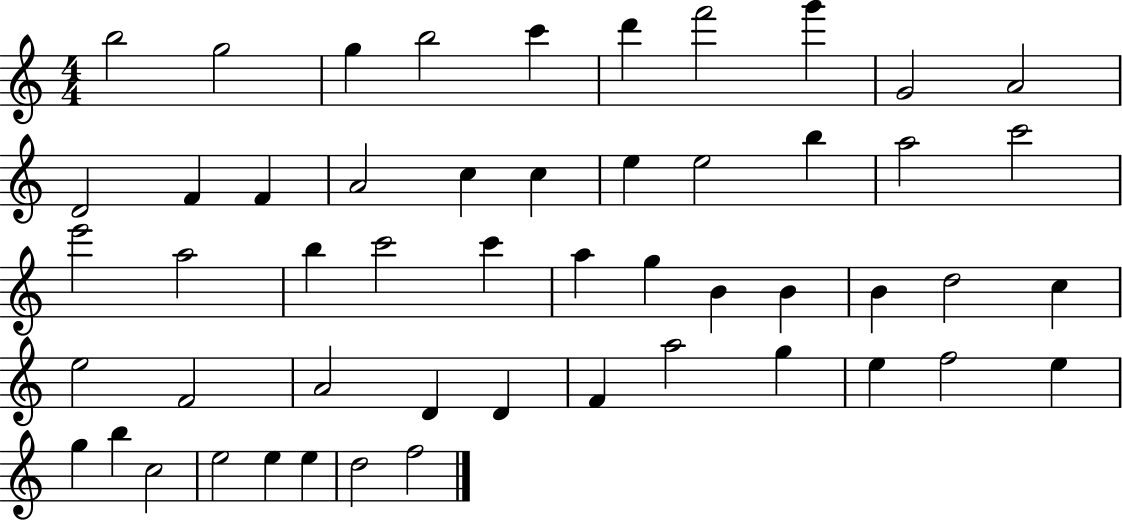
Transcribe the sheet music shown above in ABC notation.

X:1
T:
M:4/4
L:1/8
K:C
b4 g4 | g2 b4 c'2 | d'2 f'4 g'2 | G4 A4 |
D4 F2 F2 | A4 c2 c2 | e2 e4 b2 | a4 c'4 |
e'4 a4 | b2 c'4 c'2 | a2 g2 B2 B2 | B2 d4 c2 |
e4 F4 | A4 D2 D2 | F2 a4 g2 | e2 f4 e2 |
g2 b2 c4 | e4 e2 e2 | d4 f4 |]